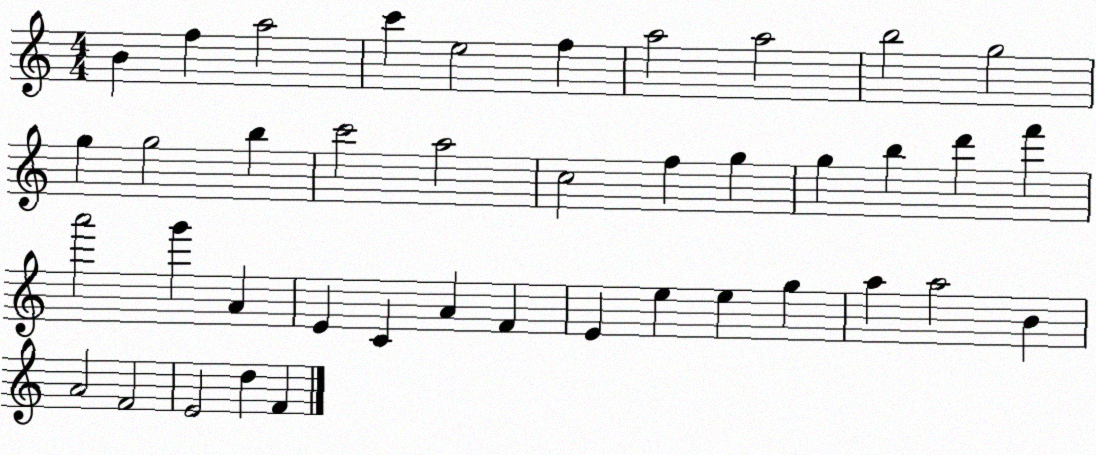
X:1
T:
M:4/4
L:1/8
K:C
B2 f2 a4 | c'2 e4 f2 | a4 a4 | b4 g4 |
g2 g4 b2 | c'4 a4 | c4 f2 g2 | g2 b2 d'2 f'2 |
a'4 g'2 A2 | E2 C2 A2 F2 | E2 e2 e2 g2 | a2 a4 B2 |
A4 F4 | E4 d2 F2 |]